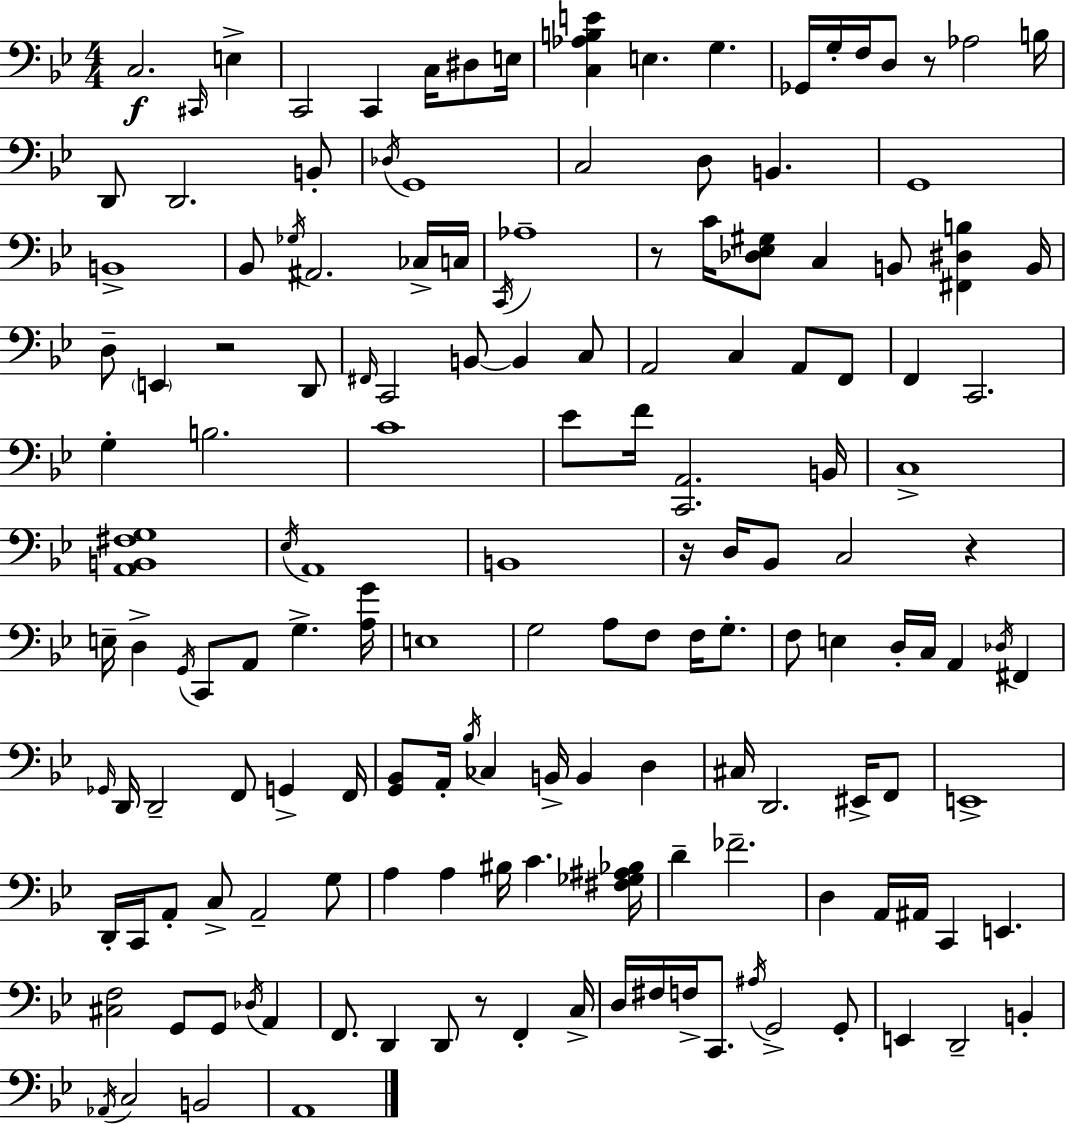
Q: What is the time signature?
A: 4/4